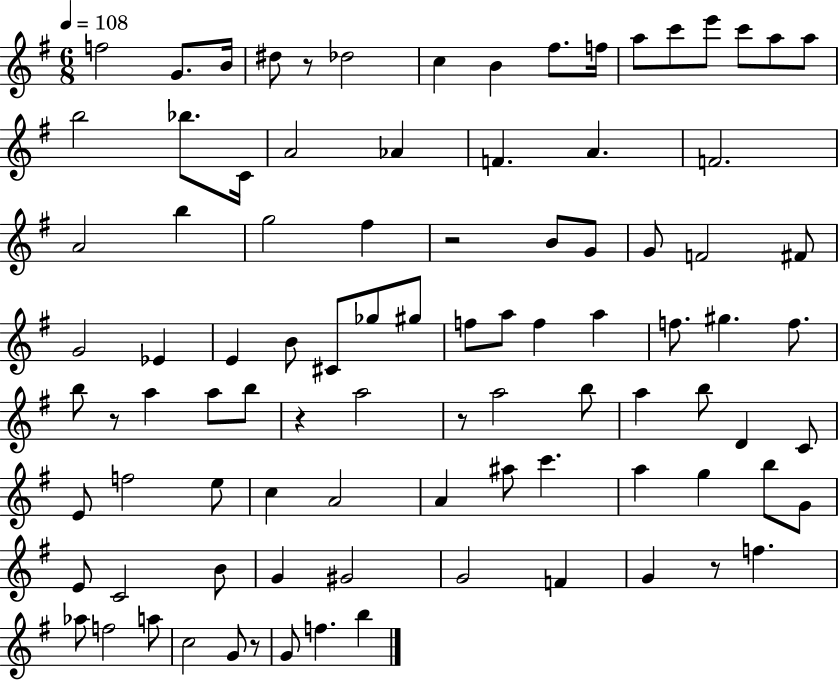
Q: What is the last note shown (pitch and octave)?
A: B5